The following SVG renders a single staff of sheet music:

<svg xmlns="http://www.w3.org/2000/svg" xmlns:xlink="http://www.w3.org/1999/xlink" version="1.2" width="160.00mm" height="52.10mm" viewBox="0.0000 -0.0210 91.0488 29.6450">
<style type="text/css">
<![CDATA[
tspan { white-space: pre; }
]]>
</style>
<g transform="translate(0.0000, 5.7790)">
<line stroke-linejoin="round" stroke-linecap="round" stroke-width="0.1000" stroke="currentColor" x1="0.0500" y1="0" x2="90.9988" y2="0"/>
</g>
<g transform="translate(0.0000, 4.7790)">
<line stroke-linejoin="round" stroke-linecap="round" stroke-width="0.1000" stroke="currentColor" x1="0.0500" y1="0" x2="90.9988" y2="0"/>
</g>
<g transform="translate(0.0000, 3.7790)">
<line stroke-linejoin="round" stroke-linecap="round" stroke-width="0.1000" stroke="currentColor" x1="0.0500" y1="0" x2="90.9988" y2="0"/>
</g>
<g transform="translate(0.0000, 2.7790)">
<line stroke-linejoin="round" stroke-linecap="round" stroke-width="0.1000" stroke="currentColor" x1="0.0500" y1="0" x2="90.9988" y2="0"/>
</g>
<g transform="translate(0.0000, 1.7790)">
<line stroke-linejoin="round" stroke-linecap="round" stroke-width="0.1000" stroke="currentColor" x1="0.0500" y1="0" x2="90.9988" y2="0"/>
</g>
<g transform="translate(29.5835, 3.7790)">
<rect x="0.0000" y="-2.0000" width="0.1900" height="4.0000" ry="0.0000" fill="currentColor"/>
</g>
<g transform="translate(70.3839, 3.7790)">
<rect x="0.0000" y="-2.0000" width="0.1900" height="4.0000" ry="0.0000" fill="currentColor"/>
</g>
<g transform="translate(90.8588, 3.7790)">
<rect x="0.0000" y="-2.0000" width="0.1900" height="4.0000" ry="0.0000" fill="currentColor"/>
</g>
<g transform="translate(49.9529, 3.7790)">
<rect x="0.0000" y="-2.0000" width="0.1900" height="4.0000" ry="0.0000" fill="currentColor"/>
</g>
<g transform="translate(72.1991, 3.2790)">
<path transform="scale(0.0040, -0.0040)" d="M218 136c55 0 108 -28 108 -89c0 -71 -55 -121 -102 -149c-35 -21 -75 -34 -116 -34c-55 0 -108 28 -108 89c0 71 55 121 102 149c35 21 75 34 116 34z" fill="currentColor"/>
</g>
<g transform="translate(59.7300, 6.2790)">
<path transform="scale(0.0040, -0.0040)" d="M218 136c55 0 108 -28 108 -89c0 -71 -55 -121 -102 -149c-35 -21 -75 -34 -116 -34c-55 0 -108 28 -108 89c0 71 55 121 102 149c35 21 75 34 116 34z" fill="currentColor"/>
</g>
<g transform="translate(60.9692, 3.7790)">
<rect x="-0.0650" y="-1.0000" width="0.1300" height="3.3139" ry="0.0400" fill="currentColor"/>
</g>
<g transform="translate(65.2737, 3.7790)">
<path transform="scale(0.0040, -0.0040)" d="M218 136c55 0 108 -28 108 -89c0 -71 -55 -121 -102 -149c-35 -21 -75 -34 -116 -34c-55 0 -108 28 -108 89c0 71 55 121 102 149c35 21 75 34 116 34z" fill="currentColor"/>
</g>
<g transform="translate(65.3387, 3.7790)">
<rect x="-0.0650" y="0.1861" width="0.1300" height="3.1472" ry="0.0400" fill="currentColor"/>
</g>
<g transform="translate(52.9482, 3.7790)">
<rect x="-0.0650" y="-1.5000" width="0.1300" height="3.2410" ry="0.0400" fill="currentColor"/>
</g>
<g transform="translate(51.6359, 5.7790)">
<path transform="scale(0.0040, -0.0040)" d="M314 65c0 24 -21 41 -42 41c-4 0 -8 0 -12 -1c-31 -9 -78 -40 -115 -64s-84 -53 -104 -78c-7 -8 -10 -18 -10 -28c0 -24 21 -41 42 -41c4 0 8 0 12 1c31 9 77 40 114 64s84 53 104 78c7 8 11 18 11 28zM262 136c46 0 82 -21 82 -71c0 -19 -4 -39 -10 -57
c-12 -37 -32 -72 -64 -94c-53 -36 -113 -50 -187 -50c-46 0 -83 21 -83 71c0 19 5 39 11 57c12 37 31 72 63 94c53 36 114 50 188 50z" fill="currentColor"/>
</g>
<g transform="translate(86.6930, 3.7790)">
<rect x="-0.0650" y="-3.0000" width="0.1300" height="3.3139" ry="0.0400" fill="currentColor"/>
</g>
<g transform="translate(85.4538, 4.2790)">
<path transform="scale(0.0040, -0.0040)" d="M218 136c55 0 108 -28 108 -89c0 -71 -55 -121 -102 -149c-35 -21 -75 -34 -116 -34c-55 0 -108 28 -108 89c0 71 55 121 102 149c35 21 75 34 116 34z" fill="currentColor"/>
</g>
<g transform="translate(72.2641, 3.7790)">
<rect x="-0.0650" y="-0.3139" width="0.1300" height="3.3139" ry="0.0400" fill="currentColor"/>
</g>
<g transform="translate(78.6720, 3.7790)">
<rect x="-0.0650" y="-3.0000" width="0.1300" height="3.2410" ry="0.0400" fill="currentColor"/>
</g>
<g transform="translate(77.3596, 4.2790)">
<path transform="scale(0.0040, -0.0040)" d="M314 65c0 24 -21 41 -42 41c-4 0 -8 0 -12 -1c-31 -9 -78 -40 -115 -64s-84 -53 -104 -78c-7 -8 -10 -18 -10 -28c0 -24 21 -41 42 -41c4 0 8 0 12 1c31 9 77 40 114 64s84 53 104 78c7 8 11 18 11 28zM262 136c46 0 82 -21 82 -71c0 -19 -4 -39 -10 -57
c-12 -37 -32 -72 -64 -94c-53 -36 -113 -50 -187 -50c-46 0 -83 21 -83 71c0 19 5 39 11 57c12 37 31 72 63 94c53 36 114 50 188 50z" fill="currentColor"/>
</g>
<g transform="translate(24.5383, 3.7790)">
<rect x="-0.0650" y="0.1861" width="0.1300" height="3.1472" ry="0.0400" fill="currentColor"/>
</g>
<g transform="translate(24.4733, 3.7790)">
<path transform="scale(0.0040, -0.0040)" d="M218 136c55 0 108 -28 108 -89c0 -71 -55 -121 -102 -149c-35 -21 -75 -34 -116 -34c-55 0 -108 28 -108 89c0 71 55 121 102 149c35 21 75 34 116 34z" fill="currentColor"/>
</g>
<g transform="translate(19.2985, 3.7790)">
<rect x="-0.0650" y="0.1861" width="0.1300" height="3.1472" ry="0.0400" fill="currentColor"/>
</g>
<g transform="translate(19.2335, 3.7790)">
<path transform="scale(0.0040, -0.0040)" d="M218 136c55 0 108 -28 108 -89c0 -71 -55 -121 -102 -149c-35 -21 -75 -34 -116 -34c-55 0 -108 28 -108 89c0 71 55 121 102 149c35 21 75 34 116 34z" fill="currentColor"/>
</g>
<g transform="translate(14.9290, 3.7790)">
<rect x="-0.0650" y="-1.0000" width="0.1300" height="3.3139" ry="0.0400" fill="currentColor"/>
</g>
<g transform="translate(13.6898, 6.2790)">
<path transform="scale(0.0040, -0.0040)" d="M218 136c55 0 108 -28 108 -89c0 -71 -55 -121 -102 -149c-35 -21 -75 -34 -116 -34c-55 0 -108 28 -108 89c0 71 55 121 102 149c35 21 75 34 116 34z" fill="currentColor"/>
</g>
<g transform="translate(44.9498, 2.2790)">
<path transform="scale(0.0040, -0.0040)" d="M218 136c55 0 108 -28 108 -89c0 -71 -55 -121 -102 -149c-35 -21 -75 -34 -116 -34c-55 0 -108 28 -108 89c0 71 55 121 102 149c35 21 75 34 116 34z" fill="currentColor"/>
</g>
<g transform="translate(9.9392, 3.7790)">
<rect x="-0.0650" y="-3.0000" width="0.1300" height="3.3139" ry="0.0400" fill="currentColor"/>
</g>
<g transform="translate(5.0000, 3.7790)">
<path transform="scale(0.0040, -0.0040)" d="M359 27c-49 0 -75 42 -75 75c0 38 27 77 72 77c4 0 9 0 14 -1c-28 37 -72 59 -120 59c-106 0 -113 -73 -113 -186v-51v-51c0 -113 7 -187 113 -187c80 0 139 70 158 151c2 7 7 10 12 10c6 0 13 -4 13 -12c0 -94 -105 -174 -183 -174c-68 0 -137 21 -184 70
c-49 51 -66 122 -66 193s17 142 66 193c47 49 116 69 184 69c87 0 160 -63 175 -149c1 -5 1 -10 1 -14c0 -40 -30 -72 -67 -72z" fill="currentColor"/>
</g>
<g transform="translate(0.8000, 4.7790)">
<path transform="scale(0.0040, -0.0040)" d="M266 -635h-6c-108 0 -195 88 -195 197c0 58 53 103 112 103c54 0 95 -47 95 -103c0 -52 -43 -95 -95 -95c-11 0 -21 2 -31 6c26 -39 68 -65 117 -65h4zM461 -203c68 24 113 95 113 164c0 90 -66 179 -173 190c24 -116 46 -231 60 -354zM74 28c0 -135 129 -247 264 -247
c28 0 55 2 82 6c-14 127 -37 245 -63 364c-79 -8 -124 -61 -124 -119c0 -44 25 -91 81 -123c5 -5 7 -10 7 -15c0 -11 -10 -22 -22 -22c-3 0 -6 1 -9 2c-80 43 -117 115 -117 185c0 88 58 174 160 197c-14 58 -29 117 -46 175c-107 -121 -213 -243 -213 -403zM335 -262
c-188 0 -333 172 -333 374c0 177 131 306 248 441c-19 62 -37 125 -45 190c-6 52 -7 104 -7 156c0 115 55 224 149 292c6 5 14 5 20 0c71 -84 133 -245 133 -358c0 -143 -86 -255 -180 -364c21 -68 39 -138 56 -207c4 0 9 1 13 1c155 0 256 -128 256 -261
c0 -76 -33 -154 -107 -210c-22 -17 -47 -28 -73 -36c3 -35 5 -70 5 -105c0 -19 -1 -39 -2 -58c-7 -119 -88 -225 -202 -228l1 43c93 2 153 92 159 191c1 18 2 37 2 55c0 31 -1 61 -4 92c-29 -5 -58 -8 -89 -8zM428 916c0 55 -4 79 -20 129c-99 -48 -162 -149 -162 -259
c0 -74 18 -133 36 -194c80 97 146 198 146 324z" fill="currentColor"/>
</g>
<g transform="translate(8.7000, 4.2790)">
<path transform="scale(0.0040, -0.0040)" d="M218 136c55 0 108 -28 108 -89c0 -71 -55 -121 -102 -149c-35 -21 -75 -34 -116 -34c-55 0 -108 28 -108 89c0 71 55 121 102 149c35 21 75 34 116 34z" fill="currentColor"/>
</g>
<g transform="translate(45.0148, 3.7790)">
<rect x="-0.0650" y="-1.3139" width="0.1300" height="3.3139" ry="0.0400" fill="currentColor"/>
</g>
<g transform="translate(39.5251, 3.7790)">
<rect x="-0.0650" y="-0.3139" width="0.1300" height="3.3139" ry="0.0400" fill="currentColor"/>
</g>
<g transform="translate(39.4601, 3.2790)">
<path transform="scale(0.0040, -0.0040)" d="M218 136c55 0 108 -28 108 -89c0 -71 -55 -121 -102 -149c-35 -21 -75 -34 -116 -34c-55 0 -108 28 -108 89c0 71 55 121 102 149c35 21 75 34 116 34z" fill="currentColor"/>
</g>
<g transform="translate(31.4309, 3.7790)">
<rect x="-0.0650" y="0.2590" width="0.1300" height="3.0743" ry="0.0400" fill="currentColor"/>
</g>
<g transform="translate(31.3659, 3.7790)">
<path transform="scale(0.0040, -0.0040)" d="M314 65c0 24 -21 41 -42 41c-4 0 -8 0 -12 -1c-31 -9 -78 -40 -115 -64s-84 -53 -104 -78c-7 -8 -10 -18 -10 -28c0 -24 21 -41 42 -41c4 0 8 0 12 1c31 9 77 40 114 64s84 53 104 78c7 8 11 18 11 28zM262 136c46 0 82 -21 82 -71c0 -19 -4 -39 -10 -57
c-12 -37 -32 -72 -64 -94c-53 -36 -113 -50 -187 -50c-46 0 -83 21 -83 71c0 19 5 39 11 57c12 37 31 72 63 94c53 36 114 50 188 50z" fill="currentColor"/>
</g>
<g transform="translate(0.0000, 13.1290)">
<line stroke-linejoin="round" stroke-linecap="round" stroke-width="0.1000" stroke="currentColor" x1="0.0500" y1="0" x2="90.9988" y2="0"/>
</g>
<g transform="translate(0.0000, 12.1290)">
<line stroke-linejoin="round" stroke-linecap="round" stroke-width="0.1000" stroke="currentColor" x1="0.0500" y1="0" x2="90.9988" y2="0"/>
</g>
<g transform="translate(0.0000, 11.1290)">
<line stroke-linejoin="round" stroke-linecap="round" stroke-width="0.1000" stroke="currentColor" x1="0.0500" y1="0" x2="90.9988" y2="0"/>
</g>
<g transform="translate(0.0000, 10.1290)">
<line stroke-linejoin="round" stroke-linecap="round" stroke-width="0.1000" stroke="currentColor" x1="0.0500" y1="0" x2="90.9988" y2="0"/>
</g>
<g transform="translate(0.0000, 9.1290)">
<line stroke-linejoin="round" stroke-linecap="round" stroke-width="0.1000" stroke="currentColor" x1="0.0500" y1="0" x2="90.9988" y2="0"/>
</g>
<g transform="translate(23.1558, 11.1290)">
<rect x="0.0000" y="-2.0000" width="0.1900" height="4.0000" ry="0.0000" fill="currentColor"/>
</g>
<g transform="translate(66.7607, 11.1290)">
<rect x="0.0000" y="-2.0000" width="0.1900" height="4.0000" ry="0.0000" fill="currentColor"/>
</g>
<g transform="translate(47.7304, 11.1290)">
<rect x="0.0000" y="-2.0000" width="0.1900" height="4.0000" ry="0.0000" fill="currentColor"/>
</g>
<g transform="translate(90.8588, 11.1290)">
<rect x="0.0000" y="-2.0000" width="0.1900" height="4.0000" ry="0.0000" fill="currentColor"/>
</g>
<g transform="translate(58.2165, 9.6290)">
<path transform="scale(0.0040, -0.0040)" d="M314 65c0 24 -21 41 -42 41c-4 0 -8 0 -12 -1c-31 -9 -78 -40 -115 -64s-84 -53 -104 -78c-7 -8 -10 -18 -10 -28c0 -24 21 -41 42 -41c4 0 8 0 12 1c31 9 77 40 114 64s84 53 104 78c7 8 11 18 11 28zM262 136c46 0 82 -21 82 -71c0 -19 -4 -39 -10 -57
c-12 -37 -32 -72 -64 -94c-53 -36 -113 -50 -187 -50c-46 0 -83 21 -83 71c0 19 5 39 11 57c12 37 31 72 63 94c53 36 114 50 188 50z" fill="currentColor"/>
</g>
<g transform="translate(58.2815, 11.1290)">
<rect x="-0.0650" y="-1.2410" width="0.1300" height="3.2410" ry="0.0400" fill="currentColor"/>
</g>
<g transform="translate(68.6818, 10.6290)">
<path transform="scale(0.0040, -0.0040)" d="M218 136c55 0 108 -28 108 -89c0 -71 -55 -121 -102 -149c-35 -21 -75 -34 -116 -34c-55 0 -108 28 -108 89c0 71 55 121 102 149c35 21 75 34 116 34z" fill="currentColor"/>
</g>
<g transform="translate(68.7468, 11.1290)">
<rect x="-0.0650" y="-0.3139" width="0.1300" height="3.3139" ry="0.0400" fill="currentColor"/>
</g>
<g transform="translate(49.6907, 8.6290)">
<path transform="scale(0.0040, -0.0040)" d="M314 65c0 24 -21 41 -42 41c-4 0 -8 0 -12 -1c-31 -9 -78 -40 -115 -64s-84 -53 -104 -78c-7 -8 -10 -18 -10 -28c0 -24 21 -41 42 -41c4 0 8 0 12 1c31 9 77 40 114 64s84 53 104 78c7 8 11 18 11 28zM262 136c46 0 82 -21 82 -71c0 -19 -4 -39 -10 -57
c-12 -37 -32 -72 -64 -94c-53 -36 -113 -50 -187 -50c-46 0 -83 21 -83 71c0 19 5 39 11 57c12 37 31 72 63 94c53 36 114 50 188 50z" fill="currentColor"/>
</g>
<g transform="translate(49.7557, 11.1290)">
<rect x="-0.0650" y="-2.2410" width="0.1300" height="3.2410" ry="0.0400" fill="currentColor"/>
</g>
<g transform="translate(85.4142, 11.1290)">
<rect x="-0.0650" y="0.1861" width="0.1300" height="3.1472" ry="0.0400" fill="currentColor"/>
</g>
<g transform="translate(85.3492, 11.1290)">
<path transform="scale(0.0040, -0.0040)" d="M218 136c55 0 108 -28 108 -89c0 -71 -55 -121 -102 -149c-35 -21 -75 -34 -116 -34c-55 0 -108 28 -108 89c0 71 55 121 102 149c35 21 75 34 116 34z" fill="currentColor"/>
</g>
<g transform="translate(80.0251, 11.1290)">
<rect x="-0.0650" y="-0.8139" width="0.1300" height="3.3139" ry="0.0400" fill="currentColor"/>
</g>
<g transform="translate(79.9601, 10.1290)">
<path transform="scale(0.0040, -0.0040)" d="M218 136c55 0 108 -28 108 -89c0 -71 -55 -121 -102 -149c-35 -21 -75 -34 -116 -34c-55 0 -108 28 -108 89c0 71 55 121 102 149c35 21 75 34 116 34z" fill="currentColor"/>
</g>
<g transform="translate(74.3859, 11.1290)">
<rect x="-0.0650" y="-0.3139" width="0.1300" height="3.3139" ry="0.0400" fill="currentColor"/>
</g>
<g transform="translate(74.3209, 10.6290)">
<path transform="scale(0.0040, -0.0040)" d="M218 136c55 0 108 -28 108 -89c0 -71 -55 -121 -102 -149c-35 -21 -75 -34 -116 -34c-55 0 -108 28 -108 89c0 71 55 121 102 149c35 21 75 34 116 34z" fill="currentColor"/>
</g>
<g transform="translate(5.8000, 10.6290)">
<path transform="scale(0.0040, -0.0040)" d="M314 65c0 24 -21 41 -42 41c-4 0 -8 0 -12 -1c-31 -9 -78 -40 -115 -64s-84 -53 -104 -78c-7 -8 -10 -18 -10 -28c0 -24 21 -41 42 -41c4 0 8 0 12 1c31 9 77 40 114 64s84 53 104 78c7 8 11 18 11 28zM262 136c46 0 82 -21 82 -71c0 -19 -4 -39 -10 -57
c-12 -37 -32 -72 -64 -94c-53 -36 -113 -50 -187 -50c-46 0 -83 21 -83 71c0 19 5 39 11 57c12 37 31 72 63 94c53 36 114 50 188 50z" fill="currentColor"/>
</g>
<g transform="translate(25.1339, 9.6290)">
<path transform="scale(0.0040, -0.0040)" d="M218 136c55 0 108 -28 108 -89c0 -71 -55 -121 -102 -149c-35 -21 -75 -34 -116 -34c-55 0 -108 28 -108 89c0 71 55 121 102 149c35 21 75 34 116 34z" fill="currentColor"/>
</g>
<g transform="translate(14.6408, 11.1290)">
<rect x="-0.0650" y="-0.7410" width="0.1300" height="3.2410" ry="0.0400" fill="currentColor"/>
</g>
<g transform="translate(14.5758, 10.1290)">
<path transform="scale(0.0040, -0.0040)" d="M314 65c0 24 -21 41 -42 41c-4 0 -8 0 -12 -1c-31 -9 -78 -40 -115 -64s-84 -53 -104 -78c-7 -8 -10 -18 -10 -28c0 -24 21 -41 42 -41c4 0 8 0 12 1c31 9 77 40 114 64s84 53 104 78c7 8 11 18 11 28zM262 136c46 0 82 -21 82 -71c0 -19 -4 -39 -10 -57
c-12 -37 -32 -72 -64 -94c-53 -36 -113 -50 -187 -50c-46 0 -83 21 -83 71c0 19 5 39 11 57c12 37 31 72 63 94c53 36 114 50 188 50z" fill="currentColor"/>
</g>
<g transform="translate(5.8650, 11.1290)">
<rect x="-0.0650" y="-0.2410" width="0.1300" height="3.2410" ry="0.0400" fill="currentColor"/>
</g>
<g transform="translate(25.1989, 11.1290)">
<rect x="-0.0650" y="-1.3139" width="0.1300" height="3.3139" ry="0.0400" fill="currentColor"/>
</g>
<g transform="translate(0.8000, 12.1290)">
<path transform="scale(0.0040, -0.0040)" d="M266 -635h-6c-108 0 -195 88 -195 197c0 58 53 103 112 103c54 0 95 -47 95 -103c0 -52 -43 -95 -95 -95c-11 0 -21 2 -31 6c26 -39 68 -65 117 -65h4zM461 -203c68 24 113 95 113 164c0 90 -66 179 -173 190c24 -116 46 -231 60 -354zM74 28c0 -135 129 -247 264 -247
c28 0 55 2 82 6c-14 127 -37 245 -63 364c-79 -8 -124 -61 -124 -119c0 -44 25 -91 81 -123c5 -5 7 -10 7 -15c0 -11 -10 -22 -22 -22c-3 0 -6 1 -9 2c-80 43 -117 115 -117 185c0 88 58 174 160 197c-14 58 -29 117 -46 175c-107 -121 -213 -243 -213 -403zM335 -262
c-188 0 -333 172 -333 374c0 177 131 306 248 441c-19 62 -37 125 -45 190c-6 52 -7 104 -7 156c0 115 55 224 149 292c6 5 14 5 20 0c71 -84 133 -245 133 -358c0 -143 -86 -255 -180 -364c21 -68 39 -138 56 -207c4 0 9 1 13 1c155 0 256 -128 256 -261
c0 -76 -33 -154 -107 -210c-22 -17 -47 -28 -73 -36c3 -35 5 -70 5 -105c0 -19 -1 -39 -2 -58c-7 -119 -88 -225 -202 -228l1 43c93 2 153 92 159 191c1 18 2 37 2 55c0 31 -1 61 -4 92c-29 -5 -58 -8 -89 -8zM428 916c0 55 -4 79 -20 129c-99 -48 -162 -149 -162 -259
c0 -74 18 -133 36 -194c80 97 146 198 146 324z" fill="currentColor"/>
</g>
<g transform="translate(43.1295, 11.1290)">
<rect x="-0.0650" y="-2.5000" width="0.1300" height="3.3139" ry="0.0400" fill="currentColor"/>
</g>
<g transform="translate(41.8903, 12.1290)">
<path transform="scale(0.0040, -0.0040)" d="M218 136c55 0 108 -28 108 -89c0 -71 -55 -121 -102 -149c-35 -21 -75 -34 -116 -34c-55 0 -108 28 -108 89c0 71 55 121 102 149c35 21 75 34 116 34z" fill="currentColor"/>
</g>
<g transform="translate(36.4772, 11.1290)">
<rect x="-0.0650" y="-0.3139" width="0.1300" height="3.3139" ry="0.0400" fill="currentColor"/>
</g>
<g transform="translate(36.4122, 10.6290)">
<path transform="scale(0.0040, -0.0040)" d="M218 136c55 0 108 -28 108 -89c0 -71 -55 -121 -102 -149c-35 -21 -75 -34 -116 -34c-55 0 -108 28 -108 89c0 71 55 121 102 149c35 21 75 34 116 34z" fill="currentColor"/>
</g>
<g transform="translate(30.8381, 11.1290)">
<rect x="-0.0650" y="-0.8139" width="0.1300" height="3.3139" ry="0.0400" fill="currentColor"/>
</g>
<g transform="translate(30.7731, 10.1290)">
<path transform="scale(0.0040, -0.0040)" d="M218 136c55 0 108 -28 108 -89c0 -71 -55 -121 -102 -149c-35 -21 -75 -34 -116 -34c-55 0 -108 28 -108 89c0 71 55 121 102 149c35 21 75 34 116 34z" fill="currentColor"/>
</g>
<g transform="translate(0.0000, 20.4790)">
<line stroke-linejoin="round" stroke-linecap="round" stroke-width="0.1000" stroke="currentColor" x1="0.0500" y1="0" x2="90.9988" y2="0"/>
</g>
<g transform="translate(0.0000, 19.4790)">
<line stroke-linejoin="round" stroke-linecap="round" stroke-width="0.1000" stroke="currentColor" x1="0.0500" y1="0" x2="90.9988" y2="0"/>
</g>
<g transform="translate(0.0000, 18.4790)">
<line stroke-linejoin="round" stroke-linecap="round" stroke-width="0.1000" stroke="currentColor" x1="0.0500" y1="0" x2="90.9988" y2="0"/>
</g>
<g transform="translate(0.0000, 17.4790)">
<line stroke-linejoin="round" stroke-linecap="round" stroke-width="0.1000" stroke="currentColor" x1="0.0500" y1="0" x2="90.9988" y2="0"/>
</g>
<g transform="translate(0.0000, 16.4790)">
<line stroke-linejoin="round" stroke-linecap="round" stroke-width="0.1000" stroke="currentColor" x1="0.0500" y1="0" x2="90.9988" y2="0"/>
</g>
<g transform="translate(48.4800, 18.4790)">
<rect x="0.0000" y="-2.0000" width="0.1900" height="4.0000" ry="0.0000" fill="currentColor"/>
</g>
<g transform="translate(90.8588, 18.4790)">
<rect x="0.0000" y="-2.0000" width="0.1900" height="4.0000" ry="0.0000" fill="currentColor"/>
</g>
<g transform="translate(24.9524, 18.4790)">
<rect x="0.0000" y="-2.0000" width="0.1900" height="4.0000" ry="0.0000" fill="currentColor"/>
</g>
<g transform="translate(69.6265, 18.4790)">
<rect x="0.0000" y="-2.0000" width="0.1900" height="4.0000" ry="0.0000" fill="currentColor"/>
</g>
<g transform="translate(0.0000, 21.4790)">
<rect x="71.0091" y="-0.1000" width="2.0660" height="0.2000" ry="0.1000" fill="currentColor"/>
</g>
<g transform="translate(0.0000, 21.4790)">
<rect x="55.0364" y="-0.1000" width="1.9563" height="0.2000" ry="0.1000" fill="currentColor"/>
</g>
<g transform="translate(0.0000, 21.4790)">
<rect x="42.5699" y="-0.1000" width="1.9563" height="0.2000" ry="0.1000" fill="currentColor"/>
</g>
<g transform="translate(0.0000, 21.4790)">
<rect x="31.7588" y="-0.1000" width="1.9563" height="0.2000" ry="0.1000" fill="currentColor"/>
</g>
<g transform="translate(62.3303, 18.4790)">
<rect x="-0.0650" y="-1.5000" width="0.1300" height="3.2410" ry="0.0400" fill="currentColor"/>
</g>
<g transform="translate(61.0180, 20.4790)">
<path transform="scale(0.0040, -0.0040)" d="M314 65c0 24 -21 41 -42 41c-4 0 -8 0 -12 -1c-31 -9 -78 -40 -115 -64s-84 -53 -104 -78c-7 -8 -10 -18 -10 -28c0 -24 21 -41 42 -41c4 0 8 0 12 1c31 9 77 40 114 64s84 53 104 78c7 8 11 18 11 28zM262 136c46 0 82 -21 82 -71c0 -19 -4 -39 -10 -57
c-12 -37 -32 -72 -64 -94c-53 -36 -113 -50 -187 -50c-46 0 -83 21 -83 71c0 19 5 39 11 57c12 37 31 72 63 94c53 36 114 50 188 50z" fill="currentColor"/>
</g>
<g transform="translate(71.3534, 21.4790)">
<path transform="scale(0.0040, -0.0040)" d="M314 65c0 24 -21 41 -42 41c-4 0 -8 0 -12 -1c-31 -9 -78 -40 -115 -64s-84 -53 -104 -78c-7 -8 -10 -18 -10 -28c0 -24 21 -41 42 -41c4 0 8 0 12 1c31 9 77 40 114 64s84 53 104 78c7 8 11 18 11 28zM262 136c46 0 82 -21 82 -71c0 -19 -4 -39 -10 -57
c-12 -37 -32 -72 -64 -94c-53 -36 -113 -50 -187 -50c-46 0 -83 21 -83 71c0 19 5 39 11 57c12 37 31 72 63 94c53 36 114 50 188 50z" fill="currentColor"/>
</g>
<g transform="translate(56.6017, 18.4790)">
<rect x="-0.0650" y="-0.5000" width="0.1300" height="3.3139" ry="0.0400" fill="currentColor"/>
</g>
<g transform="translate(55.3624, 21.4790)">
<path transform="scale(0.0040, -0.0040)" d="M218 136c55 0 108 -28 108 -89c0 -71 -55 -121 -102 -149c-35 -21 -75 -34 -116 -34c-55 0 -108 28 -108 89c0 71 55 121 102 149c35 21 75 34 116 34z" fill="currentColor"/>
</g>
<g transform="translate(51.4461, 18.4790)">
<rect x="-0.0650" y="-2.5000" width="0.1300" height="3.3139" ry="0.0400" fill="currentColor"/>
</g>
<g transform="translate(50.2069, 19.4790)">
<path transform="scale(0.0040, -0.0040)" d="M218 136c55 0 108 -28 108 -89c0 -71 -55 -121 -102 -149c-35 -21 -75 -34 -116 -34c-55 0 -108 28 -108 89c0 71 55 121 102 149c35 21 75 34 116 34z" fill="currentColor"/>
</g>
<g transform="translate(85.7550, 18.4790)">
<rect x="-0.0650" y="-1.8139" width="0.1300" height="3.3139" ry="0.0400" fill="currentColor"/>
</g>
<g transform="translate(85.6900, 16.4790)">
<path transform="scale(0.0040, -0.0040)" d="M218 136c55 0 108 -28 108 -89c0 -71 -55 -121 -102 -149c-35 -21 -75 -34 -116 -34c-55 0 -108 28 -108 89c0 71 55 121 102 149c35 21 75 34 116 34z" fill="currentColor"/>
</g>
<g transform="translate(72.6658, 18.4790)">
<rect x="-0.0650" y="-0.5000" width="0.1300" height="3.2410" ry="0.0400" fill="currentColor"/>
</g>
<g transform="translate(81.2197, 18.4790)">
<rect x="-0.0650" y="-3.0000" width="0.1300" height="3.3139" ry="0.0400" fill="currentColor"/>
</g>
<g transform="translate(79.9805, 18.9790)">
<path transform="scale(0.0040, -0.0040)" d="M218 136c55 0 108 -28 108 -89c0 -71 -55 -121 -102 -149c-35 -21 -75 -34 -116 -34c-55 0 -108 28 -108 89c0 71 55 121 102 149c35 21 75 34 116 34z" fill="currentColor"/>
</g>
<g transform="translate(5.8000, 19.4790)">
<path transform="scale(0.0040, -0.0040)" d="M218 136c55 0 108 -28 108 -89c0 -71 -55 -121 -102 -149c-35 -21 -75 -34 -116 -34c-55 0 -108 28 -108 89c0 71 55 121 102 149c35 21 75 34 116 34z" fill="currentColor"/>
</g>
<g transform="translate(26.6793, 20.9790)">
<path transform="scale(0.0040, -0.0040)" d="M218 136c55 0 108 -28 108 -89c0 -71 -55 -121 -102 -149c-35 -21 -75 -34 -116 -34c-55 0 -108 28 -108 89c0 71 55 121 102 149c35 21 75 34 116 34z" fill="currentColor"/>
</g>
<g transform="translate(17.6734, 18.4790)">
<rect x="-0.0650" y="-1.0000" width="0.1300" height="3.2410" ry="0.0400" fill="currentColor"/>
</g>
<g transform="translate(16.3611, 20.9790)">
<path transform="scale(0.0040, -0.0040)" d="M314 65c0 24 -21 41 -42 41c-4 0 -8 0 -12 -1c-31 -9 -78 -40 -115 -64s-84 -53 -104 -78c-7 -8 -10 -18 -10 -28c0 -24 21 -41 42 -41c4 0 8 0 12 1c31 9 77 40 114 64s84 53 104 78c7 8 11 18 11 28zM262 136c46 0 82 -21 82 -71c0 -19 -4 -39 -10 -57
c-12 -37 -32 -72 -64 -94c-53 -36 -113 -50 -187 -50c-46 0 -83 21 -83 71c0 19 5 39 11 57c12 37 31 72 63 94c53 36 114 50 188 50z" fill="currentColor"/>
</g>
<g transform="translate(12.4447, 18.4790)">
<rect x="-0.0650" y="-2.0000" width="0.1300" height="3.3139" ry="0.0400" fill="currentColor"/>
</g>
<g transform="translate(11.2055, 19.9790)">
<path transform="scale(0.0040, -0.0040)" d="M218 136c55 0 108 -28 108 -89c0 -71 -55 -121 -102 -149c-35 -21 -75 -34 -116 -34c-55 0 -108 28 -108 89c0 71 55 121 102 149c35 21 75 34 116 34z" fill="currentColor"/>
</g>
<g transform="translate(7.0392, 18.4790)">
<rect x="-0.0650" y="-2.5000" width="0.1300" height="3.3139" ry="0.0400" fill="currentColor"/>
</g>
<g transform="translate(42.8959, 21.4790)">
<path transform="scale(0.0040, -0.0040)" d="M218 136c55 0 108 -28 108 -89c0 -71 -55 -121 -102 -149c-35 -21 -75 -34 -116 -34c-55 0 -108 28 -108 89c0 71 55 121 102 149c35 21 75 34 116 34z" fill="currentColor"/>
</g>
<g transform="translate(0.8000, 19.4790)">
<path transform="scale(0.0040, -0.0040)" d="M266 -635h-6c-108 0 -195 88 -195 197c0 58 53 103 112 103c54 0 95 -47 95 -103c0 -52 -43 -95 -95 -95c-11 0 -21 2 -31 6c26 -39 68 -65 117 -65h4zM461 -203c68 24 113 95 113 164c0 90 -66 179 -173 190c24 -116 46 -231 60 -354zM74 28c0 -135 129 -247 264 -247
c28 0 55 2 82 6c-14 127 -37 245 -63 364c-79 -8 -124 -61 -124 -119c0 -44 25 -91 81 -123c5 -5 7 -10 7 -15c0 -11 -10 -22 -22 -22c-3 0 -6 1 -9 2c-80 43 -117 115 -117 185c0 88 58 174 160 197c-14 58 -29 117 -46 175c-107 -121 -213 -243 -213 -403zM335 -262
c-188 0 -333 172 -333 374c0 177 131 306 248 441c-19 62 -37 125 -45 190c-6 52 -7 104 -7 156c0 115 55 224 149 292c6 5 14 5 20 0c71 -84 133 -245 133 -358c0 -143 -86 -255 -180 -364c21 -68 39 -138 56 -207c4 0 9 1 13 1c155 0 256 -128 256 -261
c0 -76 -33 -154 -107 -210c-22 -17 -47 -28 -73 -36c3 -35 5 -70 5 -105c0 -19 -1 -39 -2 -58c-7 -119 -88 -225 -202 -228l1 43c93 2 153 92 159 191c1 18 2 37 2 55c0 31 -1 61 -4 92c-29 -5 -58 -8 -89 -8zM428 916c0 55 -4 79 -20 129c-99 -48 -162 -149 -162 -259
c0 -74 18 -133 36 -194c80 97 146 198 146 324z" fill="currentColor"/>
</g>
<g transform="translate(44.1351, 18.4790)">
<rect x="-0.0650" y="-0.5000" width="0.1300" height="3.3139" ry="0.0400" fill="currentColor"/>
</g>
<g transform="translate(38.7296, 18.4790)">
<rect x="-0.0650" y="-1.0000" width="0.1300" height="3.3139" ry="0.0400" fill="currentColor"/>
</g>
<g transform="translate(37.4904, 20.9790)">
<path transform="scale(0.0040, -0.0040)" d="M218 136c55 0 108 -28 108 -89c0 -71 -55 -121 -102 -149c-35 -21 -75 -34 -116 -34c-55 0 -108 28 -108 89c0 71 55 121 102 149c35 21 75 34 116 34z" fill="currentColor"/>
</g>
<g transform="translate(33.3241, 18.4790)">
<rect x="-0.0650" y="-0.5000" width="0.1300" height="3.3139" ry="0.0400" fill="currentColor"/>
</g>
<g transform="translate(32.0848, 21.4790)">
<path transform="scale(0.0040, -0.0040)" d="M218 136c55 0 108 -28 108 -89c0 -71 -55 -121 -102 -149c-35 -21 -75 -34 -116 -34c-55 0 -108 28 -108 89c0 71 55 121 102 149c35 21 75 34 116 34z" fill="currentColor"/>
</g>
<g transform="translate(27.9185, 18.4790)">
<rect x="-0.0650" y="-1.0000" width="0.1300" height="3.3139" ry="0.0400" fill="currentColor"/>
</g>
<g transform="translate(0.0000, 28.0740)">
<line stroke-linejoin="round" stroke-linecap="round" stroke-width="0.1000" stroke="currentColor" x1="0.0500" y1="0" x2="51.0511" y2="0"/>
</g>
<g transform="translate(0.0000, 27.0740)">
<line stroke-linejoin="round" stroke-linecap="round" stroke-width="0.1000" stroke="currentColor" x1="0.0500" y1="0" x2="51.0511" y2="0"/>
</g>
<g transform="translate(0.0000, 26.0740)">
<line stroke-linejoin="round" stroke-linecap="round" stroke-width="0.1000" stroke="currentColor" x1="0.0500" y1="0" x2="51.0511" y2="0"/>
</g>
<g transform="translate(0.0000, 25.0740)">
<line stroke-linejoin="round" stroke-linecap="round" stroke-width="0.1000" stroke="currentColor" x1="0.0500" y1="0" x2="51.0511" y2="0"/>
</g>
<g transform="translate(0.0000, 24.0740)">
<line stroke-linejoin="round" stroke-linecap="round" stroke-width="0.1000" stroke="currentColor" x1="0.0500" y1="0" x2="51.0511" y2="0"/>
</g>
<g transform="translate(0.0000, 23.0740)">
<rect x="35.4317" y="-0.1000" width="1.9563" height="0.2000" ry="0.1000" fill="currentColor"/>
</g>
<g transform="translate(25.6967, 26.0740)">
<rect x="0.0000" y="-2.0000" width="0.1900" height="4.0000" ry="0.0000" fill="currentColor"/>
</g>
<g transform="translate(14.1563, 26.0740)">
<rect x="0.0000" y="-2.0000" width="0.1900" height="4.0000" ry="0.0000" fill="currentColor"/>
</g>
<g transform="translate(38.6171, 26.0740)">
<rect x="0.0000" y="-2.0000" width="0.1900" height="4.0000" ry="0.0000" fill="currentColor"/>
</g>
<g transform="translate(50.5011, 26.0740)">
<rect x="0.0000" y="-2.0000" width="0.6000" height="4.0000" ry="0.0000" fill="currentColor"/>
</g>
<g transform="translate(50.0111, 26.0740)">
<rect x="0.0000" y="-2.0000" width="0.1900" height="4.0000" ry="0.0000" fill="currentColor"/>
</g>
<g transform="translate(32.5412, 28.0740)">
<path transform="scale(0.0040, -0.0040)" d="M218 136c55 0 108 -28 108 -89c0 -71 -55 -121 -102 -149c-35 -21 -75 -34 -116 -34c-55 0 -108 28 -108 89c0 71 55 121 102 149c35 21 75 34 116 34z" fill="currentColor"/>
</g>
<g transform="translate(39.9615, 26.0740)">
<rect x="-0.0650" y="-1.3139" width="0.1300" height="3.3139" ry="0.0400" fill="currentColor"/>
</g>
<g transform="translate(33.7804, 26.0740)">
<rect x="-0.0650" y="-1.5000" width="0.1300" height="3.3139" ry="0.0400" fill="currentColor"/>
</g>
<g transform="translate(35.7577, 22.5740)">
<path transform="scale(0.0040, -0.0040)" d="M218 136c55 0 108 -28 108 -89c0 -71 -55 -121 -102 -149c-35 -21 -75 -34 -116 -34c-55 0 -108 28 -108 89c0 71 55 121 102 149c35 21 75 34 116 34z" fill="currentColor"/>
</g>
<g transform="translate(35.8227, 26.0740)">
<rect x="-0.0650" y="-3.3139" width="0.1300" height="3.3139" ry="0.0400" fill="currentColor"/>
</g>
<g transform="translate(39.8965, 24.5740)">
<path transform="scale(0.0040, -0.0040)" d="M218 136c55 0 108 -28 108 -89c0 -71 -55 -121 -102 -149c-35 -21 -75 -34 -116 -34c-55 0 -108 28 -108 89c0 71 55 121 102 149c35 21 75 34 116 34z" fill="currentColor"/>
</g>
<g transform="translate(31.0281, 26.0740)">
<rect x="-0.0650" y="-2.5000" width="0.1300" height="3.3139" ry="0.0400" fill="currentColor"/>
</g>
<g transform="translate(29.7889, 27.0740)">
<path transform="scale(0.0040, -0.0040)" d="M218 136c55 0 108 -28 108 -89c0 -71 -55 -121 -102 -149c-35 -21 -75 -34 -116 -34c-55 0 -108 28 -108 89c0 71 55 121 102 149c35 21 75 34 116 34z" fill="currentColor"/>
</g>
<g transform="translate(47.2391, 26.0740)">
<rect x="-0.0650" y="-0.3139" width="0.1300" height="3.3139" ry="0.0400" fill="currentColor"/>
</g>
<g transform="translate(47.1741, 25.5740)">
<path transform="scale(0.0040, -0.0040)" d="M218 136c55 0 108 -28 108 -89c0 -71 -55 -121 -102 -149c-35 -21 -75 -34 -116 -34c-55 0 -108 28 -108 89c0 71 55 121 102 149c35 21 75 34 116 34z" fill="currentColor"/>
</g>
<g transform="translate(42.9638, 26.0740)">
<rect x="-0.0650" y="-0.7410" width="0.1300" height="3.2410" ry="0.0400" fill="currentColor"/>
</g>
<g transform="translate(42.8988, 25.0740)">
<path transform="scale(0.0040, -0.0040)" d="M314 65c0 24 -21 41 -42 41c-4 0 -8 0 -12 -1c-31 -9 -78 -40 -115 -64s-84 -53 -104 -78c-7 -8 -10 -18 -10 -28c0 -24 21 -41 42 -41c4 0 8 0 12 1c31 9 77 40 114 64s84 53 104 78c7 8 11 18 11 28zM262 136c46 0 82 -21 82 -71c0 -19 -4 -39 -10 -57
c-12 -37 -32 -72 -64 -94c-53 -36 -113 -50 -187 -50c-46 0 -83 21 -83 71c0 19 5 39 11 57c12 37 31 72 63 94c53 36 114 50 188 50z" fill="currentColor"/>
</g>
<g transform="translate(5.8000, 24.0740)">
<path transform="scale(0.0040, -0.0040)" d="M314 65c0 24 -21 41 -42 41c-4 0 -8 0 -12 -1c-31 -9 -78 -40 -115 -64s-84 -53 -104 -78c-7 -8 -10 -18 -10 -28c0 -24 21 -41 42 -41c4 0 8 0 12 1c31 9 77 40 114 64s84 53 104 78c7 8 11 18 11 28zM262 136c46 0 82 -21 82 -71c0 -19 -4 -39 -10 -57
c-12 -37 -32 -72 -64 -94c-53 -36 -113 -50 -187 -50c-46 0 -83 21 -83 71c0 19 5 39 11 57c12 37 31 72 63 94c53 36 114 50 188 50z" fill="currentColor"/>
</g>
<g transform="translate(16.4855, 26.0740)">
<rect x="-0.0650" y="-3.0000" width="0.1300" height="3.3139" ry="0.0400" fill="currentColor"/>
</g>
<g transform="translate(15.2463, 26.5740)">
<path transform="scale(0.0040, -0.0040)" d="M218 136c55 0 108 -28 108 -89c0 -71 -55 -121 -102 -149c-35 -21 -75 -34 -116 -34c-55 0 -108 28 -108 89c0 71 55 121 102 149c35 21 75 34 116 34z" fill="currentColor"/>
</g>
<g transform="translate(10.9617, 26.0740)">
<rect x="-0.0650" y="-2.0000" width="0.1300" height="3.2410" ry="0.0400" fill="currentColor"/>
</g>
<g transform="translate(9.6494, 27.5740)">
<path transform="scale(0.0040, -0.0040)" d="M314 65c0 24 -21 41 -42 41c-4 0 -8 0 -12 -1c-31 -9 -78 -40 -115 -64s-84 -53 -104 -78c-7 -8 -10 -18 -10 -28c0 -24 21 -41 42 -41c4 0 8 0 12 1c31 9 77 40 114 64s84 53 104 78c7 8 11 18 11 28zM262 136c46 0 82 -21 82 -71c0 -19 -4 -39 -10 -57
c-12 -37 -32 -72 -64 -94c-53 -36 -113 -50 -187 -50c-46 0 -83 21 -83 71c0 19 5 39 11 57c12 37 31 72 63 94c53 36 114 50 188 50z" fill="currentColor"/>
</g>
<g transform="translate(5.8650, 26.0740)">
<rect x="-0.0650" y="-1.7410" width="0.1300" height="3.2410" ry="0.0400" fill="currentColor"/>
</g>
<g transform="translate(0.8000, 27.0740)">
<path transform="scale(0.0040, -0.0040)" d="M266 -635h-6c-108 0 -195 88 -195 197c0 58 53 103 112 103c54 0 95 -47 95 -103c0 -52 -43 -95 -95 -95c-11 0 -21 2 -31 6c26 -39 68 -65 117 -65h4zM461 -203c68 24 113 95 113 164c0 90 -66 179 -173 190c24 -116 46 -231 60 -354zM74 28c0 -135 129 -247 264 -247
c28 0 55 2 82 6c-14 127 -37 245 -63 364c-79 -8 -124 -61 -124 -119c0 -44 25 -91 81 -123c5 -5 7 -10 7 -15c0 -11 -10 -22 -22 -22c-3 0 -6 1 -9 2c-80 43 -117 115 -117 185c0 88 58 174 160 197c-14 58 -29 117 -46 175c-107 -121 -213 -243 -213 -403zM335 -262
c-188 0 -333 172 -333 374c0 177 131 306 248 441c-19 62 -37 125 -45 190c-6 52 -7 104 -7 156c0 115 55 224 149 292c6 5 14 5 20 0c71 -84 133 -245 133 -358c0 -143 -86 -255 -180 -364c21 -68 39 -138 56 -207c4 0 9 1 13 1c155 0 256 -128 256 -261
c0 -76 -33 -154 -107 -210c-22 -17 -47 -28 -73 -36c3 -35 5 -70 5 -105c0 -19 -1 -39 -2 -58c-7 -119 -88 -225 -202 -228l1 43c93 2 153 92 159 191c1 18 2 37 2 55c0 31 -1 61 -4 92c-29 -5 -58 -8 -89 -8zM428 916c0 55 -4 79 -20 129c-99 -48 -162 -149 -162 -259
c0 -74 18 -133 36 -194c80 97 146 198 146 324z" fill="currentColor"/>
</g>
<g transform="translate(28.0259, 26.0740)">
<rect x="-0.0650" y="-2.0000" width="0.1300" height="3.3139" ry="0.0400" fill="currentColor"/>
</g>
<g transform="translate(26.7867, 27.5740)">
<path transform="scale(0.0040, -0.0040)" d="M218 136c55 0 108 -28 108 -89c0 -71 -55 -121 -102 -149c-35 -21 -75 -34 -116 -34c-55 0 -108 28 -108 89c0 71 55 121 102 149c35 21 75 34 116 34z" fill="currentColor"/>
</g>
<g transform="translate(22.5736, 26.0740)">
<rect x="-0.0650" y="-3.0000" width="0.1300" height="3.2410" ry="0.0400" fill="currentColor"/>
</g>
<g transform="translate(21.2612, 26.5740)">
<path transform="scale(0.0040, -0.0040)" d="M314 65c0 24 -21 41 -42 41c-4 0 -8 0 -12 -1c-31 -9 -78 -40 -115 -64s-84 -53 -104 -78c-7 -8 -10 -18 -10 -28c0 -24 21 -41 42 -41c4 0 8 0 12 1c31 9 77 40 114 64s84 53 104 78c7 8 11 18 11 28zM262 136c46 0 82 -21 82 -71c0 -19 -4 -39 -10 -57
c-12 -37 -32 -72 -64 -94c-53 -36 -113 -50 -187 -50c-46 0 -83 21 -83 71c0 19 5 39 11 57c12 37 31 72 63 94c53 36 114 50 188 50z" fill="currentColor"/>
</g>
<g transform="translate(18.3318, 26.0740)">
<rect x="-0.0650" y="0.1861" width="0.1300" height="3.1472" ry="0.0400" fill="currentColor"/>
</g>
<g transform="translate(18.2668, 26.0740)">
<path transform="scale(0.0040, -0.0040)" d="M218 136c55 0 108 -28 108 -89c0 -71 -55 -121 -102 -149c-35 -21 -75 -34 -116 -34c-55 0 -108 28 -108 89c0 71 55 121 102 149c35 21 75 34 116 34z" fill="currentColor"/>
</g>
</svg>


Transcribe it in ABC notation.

X:1
T:
M:C
L:1/8
K:C
A2 D2 B2 B2 | B4 c2 e2 | E4 D2 B2 | c2 A4 A2 |
c4 d4 | e2 d2 c2 G2 | g4 e4 | c2 c2 d2 B2 |
G2 F2 D4 | D2 C2 D2 C2 | G2 C2 E4 | C4 A2 f2 |
f4 F4 | A2 B2 A4 | F2 G2 E2 b2 | e2 d4 c2 |]